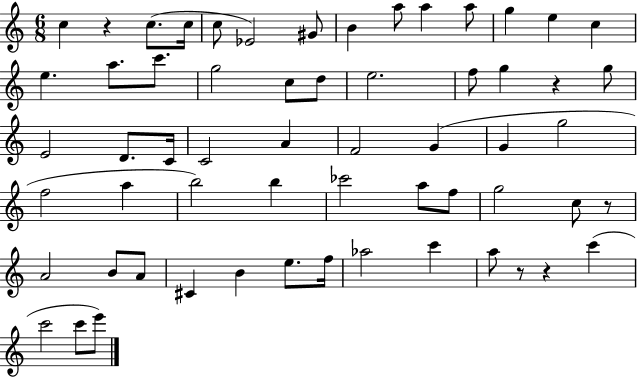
{
  \clef treble
  \numericTimeSignature
  \time 6/8
  \key c \major
  c''4 r4 c''8.( c''16 | c''8 ees'2) gis'8 | b'4 a''8 a''4 a''8 | g''4 e''4 c''4 | \break e''4. a''8. c'''8. | g''2 c''8 d''8 | e''2. | f''8 g''4 r4 g''8 | \break e'2 d'8. c'16 | c'2 a'4 | f'2 g'4( | g'4 g''2 | \break f''2 a''4 | b''2) b''4 | ces'''2 a''8 f''8 | g''2 c''8 r8 | \break a'2 b'8 a'8 | cis'4 b'4 e''8. f''16 | aes''2 c'''4 | a''8 r8 r4 c'''4( | \break c'''2 c'''8 e'''8) | \bar "|."
}